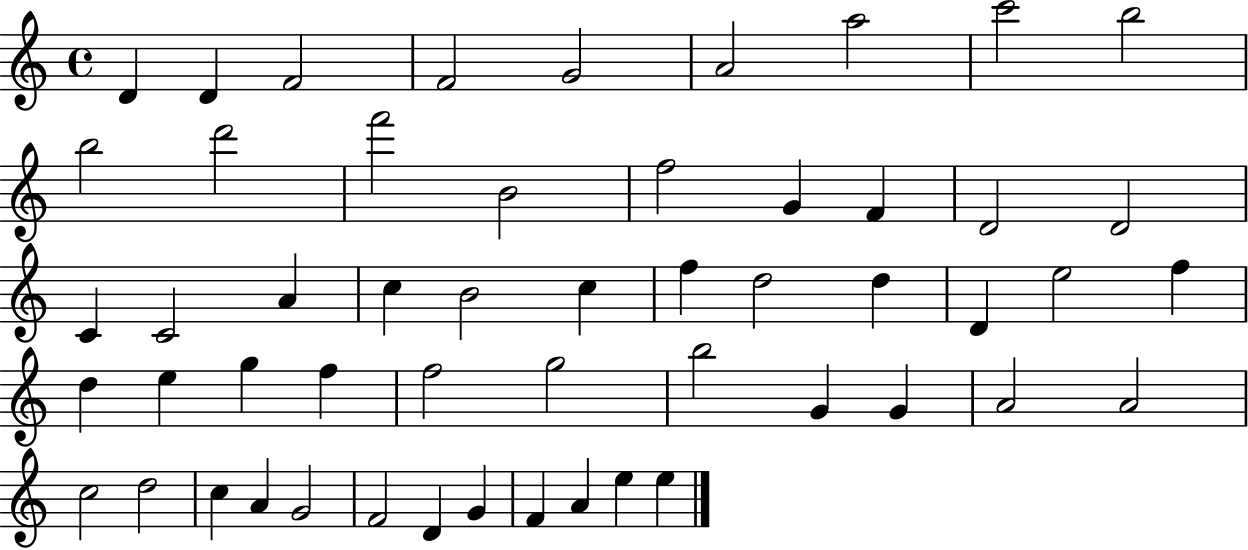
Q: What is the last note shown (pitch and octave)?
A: E5